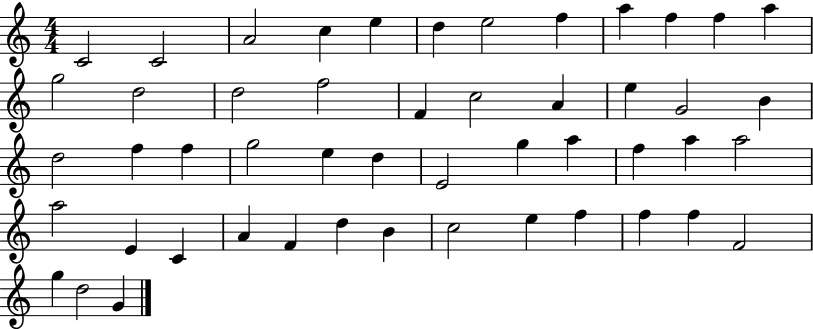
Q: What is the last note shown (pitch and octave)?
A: G4